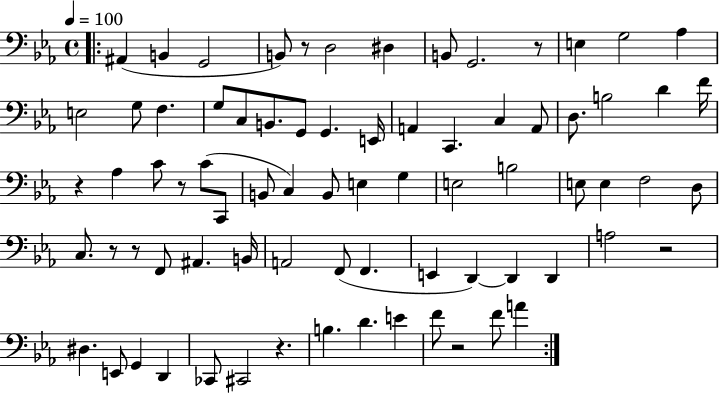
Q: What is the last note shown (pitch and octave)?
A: A4